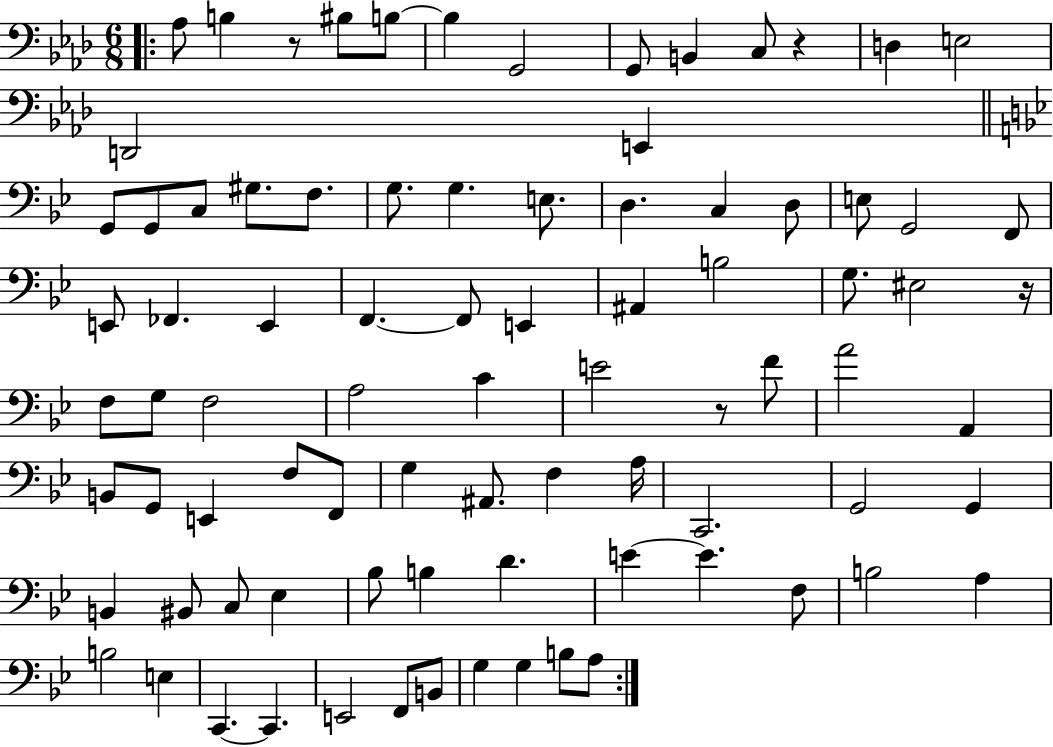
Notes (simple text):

Ab3/e B3/q R/e B#3/e B3/e B3/q G2/h G2/e B2/q C3/e R/q D3/q E3/h D2/h E2/q G2/e G2/e C3/e G#3/e. F3/e. G3/e. G3/q. E3/e. D3/q. C3/q D3/e E3/e G2/h F2/e E2/e Fb2/q. E2/q F2/q. F2/e E2/q A#2/q B3/h G3/e. E#3/h R/s F3/e G3/e F3/h A3/h C4/q E4/h R/e F4/e A4/h A2/q B2/e G2/e E2/q F3/e F2/e G3/q A#2/e. F3/q A3/s C2/h. G2/h G2/q B2/q B#2/e C3/e Eb3/q Bb3/e B3/q D4/q. E4/q E4/q. F3/e B3/h A3/q B3/h E3/q C2/q. C2/q. E2/h F2/e B2/e G3/q G3/q B3/e A3/e